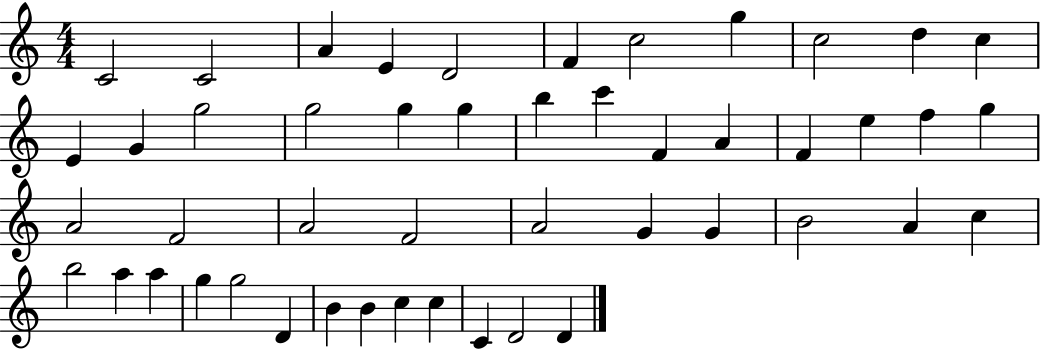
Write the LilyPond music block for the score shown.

{
  \clef treble
  \numericTimeSignature
  \time 4/4
  \key c \major
  c'2 c'2 | a'4 e'4 d'2 | f'4 c''2 g''4 | c''2 d''4 c''4 | \break e'4 g'4 g''2 | g''2 g''4 g''4 | b''4 c'''4 f'4 a'4 | f'4 e''4 f''4 g''4 | \break a'2 f'2 | a'2 f'2 | a'2 g'4 g'4 | b'2 a'4 c''4 | \break b''2 a''4 a''4 | g''4 g''2 d'4 | b'4 b'4 c''4 c''4 | c'4 d'2 d'4 | \break \bar "|."
}